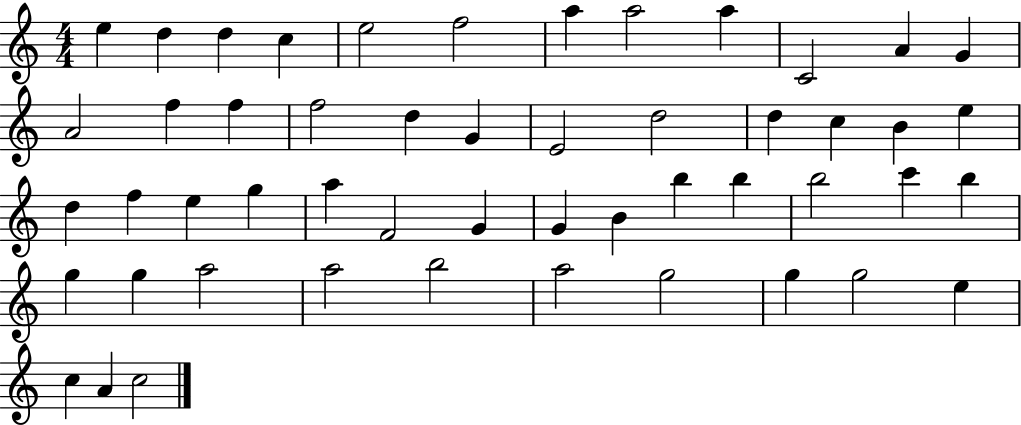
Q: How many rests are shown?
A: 0